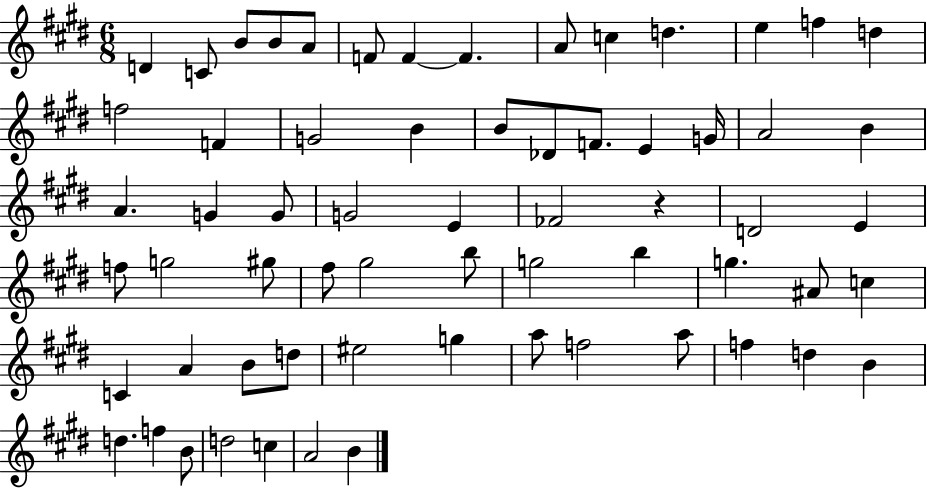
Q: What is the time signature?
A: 6/8